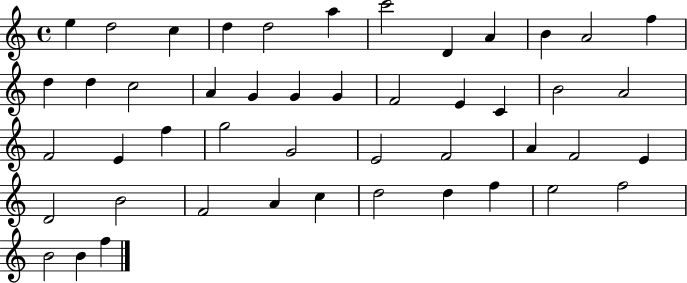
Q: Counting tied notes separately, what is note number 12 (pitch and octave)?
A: F5